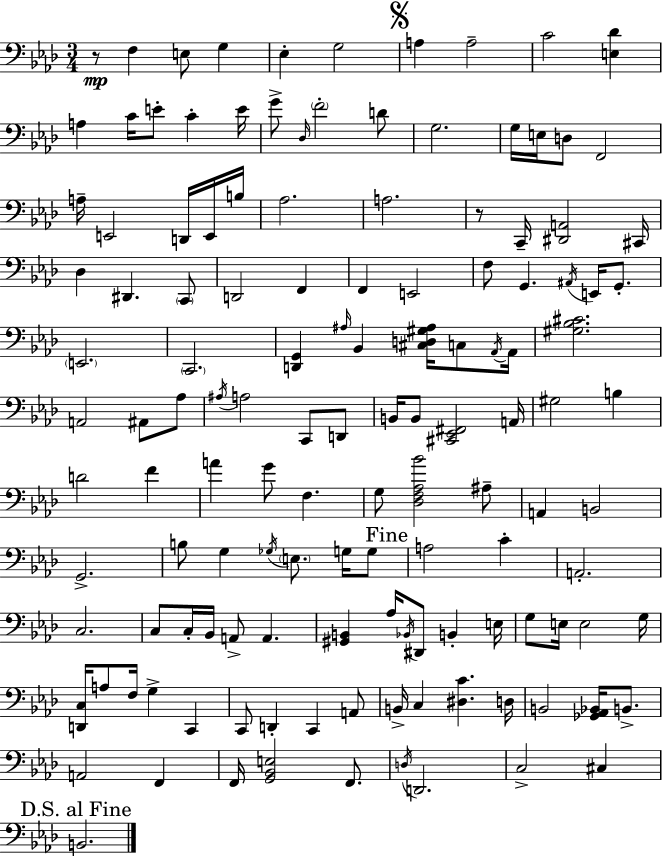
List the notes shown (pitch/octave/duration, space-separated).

R/e F3/q E3/e G3/q Eb3/q G3/h A3/q A3/h C4/h [E3,Db4]/q A3/q C4/s E4/e C4/q E4/s G4/e {Db3/s} F4/h D4/e G3/h. G3/s E3/s D3/e F2/h A3/s E2/h D2/s E2/s B3/s Ab3/h. A3/h. R/e C2/s [D#2,A2]/h C#2/s Db3/q D#2/q. C2/e D2/h F2/q F2/q E2/h F3/e G2/q. {A#2/s} E2/s G2/e. E2/h. C2/h. [D2,G2]/q {A#3/s} Bb2/q [C#3,D3,G#3,A#3]/s C3/e {Ab2/s} Ab2/s [G#3,Bb3,C#4]/h. A2/h A#2/e Ab3/e {A#3/s} A3/h C2/e D2/e B2/s B2/e [C#2,Eb2,F#2]/h A2/s G#3/h B3/q D4/h F4/q A4/q G4/e F3/q. G3/e [Db3,F3,Ab3,Bb4]/h A#3/e A2/q B2/h G2/h. B3/e G3/q {Gb3/s} E3/e. G3/s G3/e A3/h C4/q A2/h. C3/h. C3/e C3/s Bb2/s A2/e A2/q. [G#2,B2]/q Ab3/s {Bb2/s} D#2/e B2/q E3/s G3/e E3/s E3/h G3/s [D2,C3]/s A3/e F3/s G3/q C2/q C2/e D2/q C2/q A2/e B2/s C3/q [D#3,C4]/q. D3/s B2/h [Gb2,Ab2,Bb2]/s B2/e. A2/h F2/q F2/s [G2,Bb2,E3]/h F2/e. {D3/s} D2/h. C3/h C#3/q B2/h.